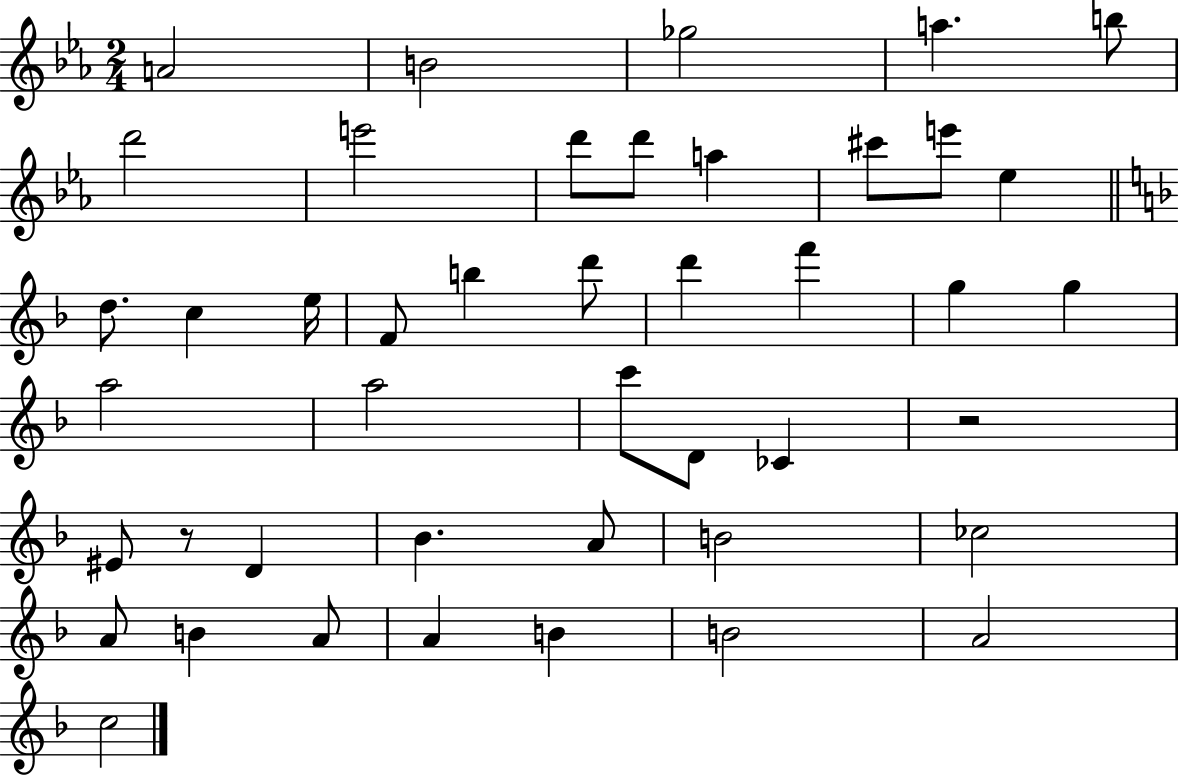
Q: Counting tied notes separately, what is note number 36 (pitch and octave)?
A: B4